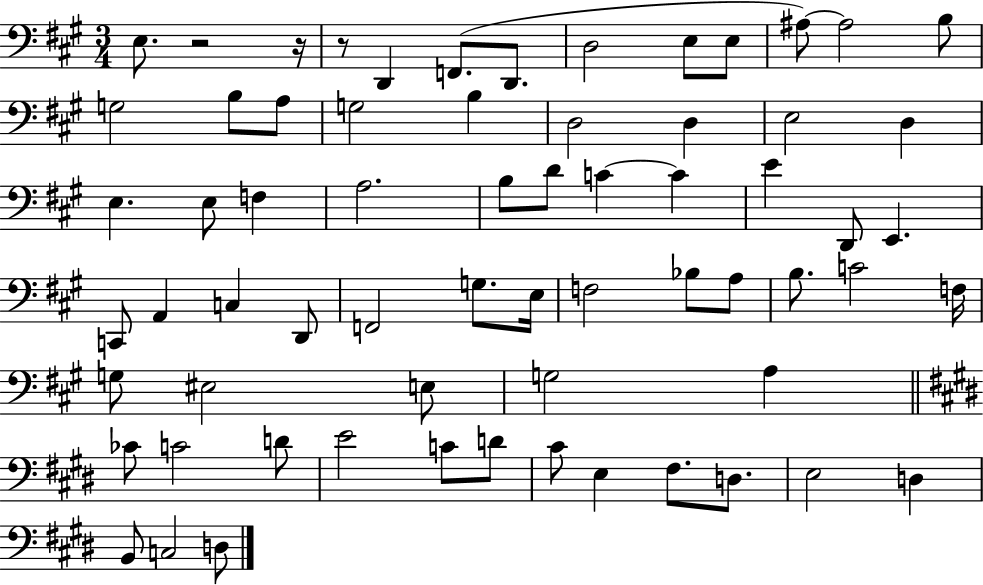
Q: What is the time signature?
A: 3/4